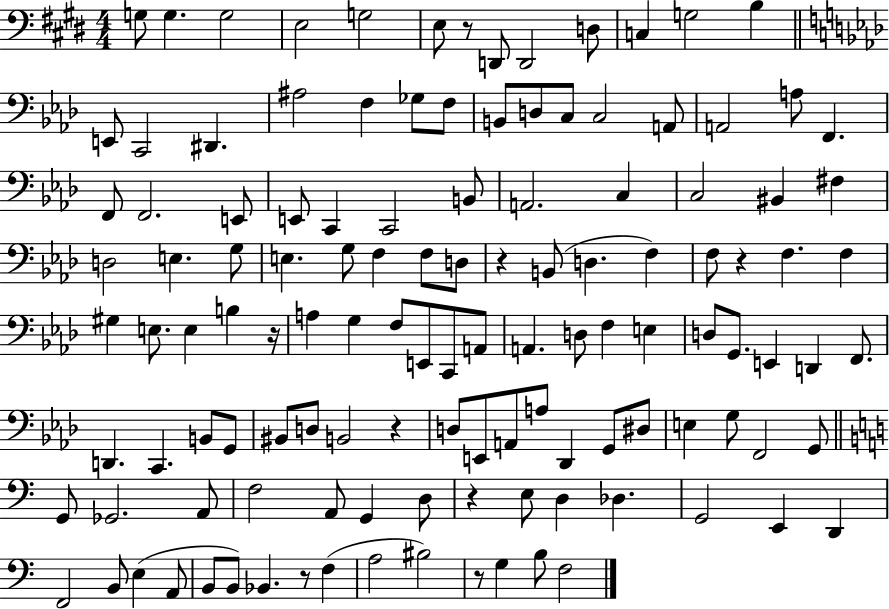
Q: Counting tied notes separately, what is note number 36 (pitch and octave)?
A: C3